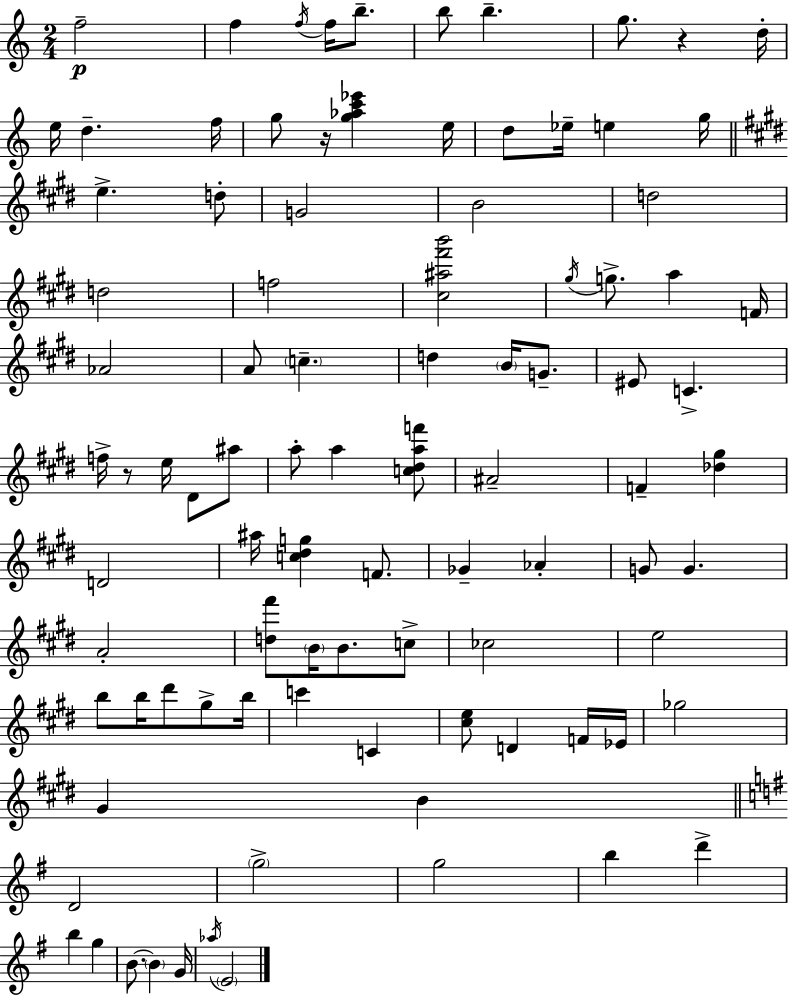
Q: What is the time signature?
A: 2/4